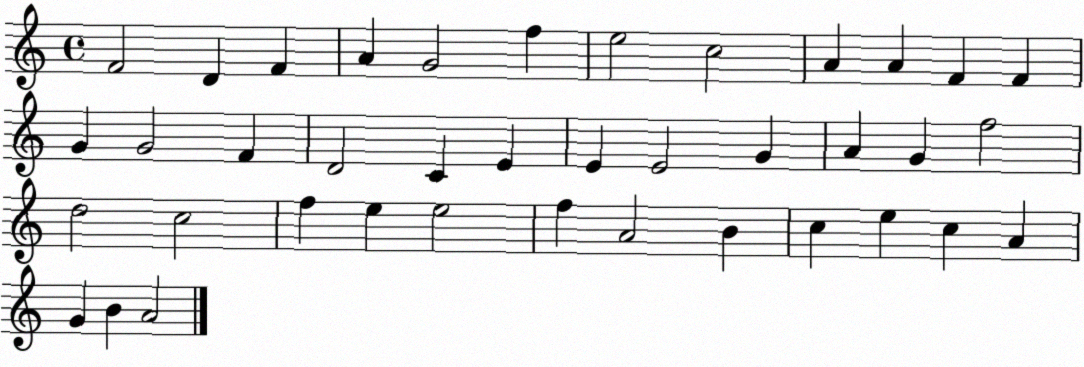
X:1
T:
M:C
L:1/8
K:C
F4 D2 F2 | A2 G4 f2 | e4 c4 | A2 A2 F2 F2 |
G2 G4 F2 | D4 C2 E2 | E2 E4 G2 | A2 G2 f4 |
d4 c4 | f2 e2 e4 | f2 A4 B2 | c2 e2 c2 A2 |
G2 B2 A4 |]